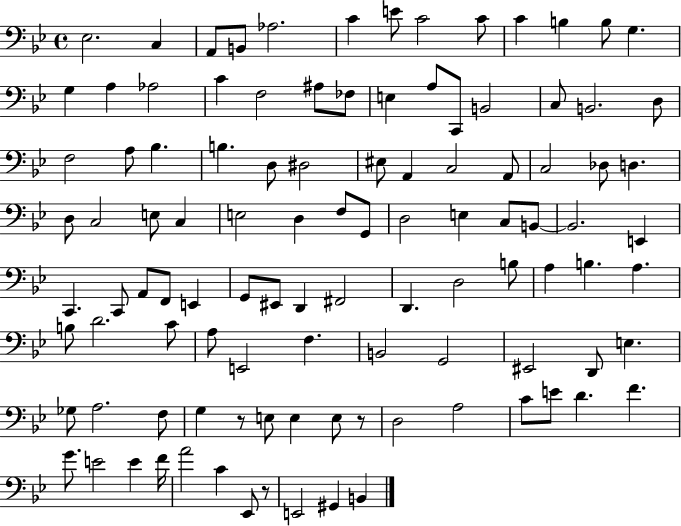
{
  \clef bass
  \time 4/4
  \defaultTimeSignature
  \key bes \major
  ees2. c4 | a,8 b,8 aes2. | c'4 e'8 c'2 c'8 | c'4 b4 b8 g4. | \break g4 a4 aes2 | c'4 f2 ais8 fes8 | e4 a8 c,8 b,2 | c8 b,2. d8 | \break f2 a8 bes4. | b4. d8 dis2 | eis8 a,4 c2 a,8 | c2 des8 d4. | \break d8 c2 e8 c4 | e2 d4 f8 g,8 | d2 e4 c8 b,8~ | b,2. e,4 | \break c,4. c,8 a,8 f,8 e,4 | g,8 eis,8 d,4 fis,2 | d,4. d2 b8 | a4 b4. a4. | \break b8 d'2. c'8 | a8 e,2 f4. | b,2 g,2 | eis,2 d,8 e4. | \break ges8 a2. f8 | g4 r8 e8 e4 e8 r8 | d2 a2 | c'8 e'8 d'4. f'4. | \break g'8. e'2 e'4 f'16 | a'2 c'4 ees,8 r8 | e,2 gis,4 b,4 | \bar "|."
}